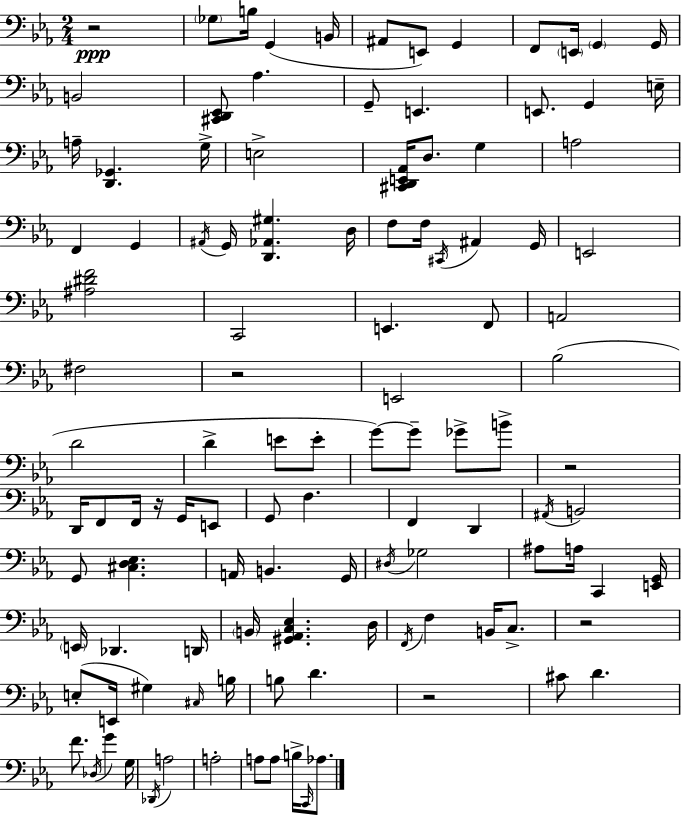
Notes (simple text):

R/h Gb3/e B3/s G2/q B2/s A#2/e E2/e G2/q F2/e E2/s G2/q G2/s B2/h [C#2,D2,Eb2]/e Ab3/q. G2/e E2/q. E2/e. G2/q E3/s A3/s [D2,Gb2]/q. G3/s E3/h [C#2,D2,E2,Ab2]/s D3/e. G3/q A3/h F2/q G2/q {A#2/s} G2/s [D2,Ab2,G#3]/q. D3/s F3/e F3/s {C#2/s} A#2/q G2/s E2/h [A#3,D#4,F4]/h C2/h E2/q. F2/e A2/h F#3/h R/h E2/h Bb3/h D4/h D4/q E4/e E4/e G4/e G4/e Gb4/e B4/e R/h D2/s F2/e F2/s R/s G2/s E2/e G2/e F3/q. F2/q D2/q {A#2/s} B2/h G2/e [C#3,D3,Eb3]/q. A2/s B2/q. G2/s {D#3/s} Gb3/h A#3/e A3/s C2/q [E2,G2]/s E2/s Db2/q. D2/s B2/s [G#2,Ab2,C3,Eb3]/q. D3/s {F2/s} F3/q B2/s C3/e. R/h E3/e E2/s G#3/q {C#3/s} B3/s B3/e D4/q. R/h C#4/e D4/q. F4/e. {Db3/s} G4/q G3/s {Db2/s} A3/h A3/h A3/e A3/e B3/s {C2/s} Ab3/e.